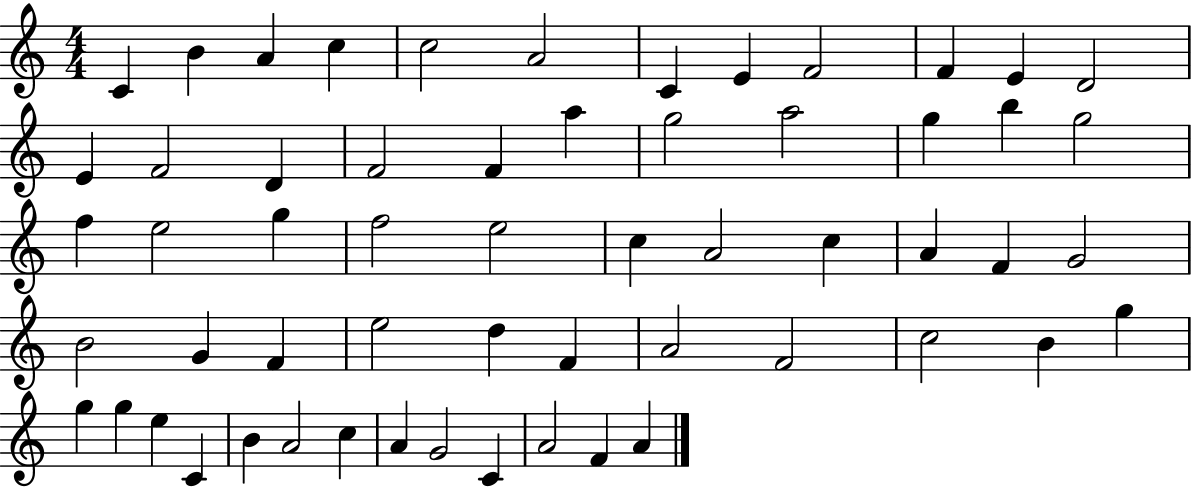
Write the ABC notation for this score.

X:1
T:
M:4/4
L:1/8
K:C
C2 B2 A2 c2 | c4 A4 | C2 E2 F4 | F2 E2 D4 |
E2 F4 D2 | F4 F2 a2 | g4 a4 | g2 b2 g4 |
f2 e4 g2 | f4 e4 | c2 A4 c2 | A2 F2 G4 |
B4 G2 F2 | e4 d2 F2 | A4 F4 | c4 B2 g2 |
g2 g2 e2 C2 | B2 A4 c2 | A2 G4 C2 | A4 F2 A2 |]